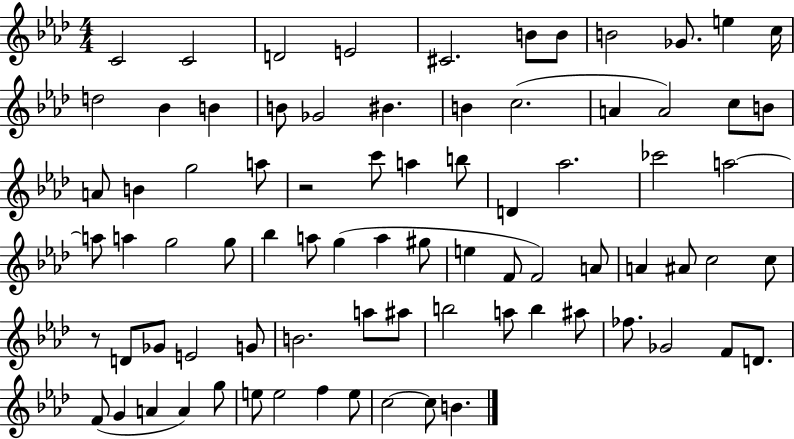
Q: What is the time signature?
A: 4/4